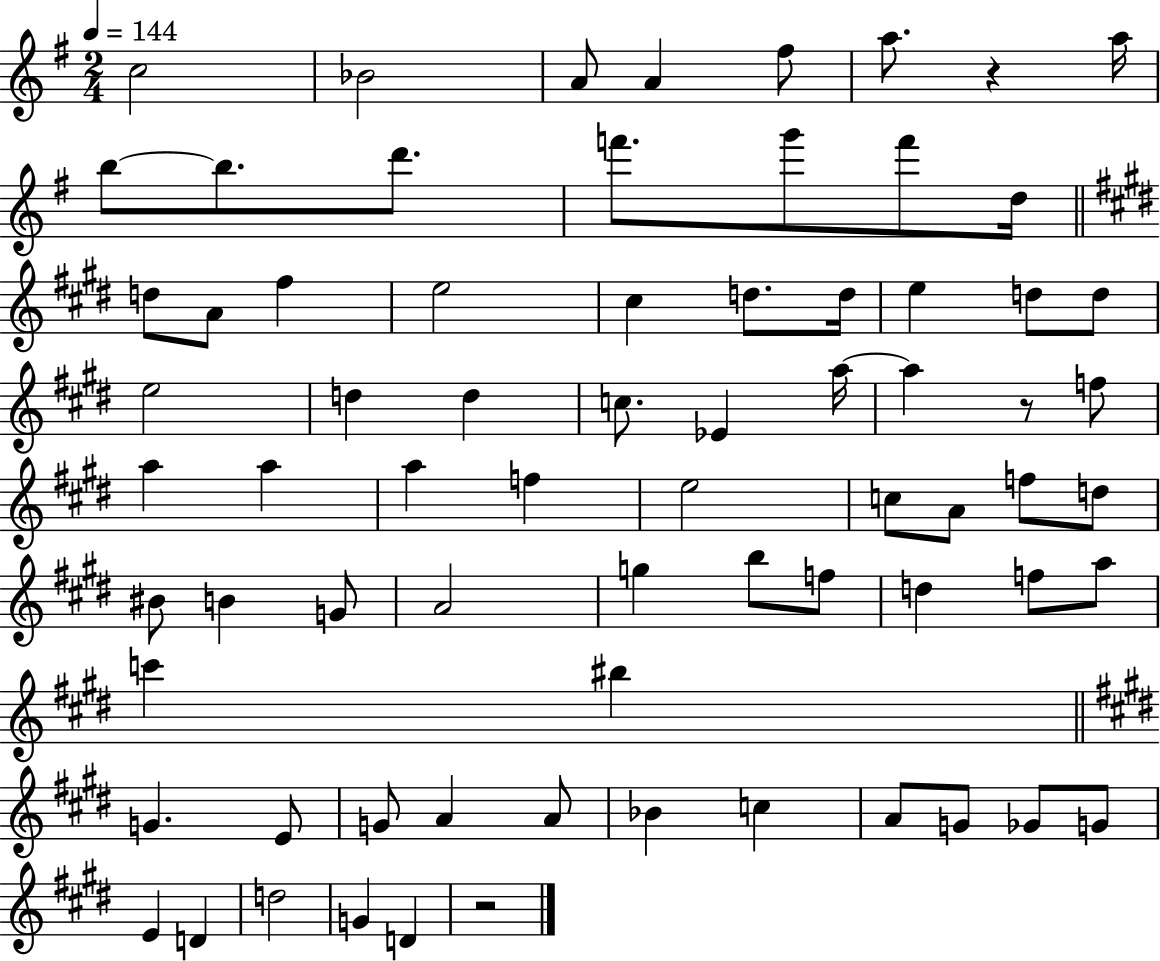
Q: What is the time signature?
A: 2/4